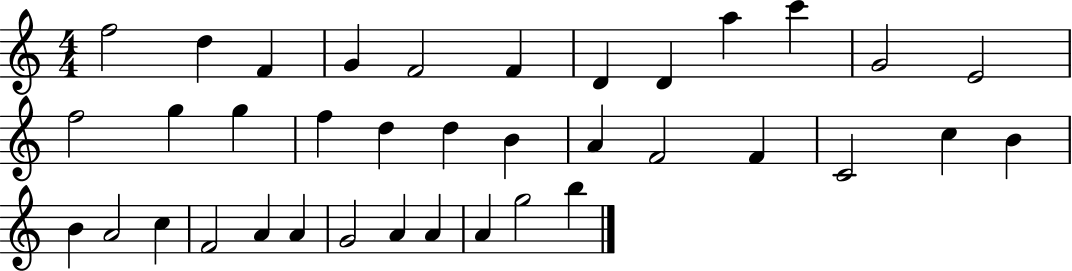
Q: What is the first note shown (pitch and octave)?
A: F5